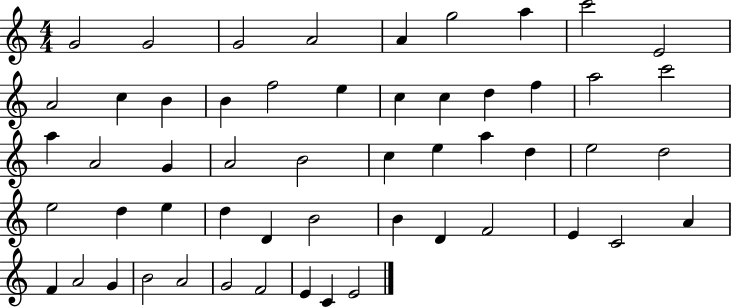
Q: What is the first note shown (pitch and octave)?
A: G4